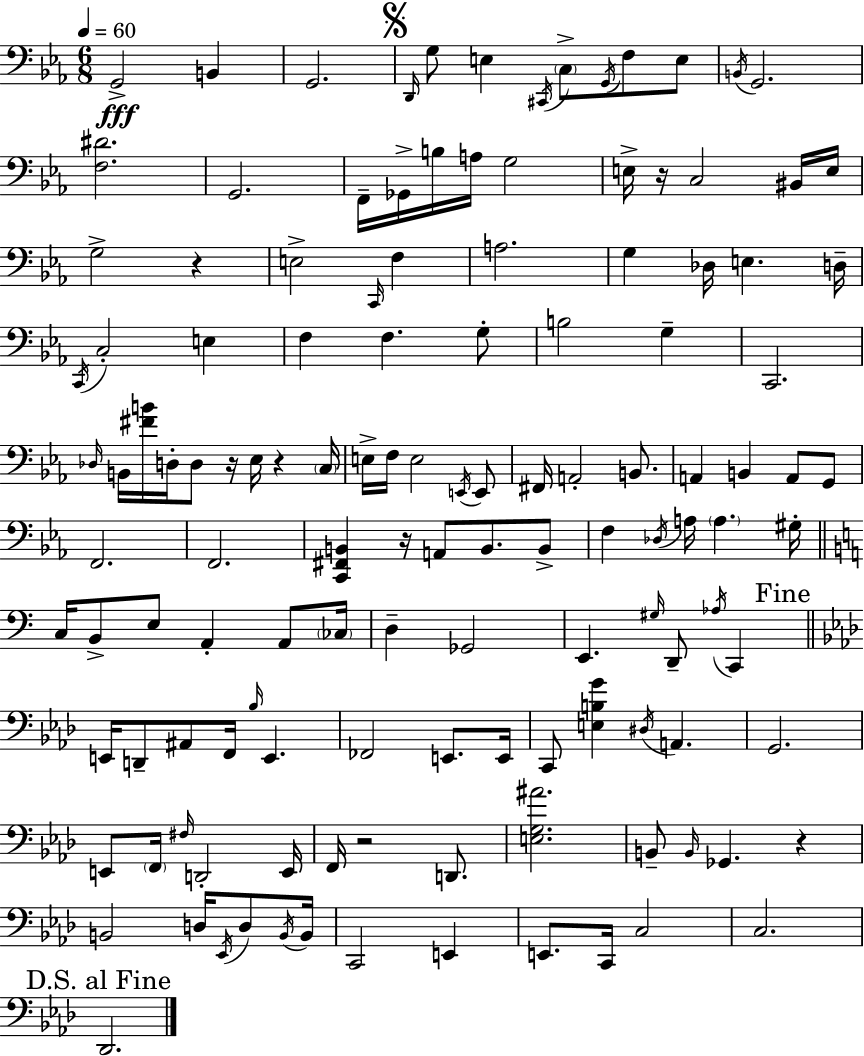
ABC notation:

X:1
T:
M:6/8
L:1/8
Q:1/4=60
K:Eb clef=bass
!fff!!accent!G,,4 =B,,2 | G,,6 !segno!| {D,,/2} G, =E,2 {/^C,,/2} !accent!=C, {/G,,/2} F, =E, | {/=B,,/2} G,,6 |
[F,^D]6 | G,,6 | !tenuto!F,,/2 !accent!_G,,/2 =B,/2 =A,/2 =G,4 | !accent!=E,/2 z/2 C,4 ^B,,/2 =E,/2 |
!accent!G,4 z2 | !accent!=E,4 {C,,/2} F,2 | =A,6 | G,2 _D,/2 =E,3 !tenuto!=D,/2 |
{/C,,/2} .C,4 =E,2 | F,2 F,3 .G, | =B,4 !tenuto!G,2 | C,,6 |
{_D,/2} =B,,/2 [^F=B]/2 .=D,/2 =D, z/2 E,/2 z2 C,/2 | !accent!=E,/2 F,/2 =E,4 {/=E,,/2} =E,, | ^F,,/2 .=A,,4 =B,,3/2 | =A,,2 =B,,2 =A,, G,, |
F,,6 | F,,6 | [C,,^F,,=B,,]2 z/2 =A,, =B,,3/2 !accent!=B,, | F,2 {/_D,/2} =A,/2 =A,3 .^G,/2 ||
K:C clef=bass
C,/2 !accent!B,, E, .A,,2 A,, _C,/2 | !tenuto!D,2 _G,,4 | E,,3 {^G,/2} !tenuto!D,, {/_A,/2} C,,2 "^Fine"||
K:Ab clef=bass
=E,,/2 !tenuto!=D,, ^A,, F,,/2 {B,/2} =E,,3 | _F,,4 =E,,3/2 =E,,/2 | C,, [=E,=B,G]2 {/^D,/2} =A,,3 | G,,6 |
=E,, F,,/2 {^F,/2} .=D,,4 =E,,/2 | F,,/2 z4 =D,,3/2 | [=E,G,^A]6 | !tenuto!=B,, {=B,,/2} _G,,3 z2 |
=B,,4 =D,/2 {/E,,/2} =D, {/=B,,/2} =B,,/2 | C,,4 =E,,2 | =E,,3/2 C,,/2 C,4 | C,6 |
D,,6 "^D.S. al Fine"|]